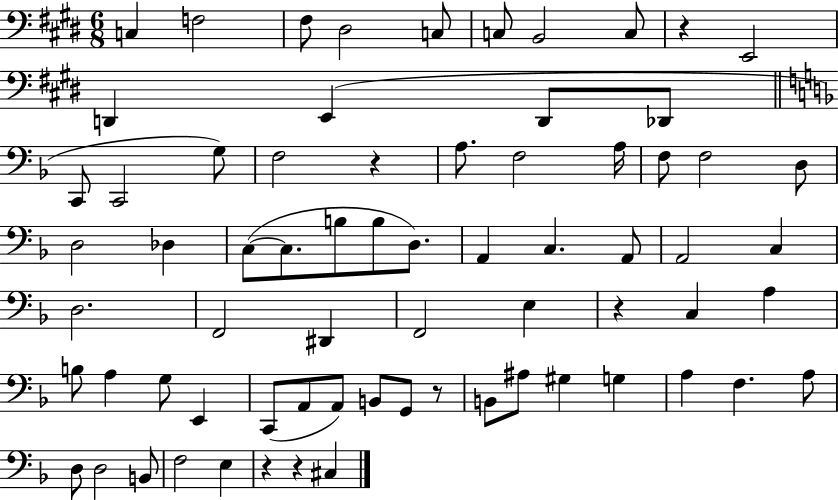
{
  \clef bass
  \numericTimeSignature
  \time 6/8
  \key e \major
  c4 f2 | fis8 dis2 c8 | c8 b,2 c8 | r4 e,2 | \break d,4 e,4( d,8 des,8 | \bar "||" \break \key d \minor c,8 c,2 g8) | f2 r4 | a8. f2 a16 | f8 f2 d8 | \break d2 des4 | c8~( c8. b8 b8 d8.) | a,4 c4. a,8 | a,2 c4 | \break d2. | f,2 dis,4 | f,2 e4 | r4 c4 a4 | \break b8 a4 g8 e,4 | c,8( a,8 a,8) b,8 g,8 r8 | b,8 ais8 gis4 g4 | a4 f4. a8 | \break d8 d2 b,8 | f2 e4 | r4 r4 cis4 | \bar "|."
}